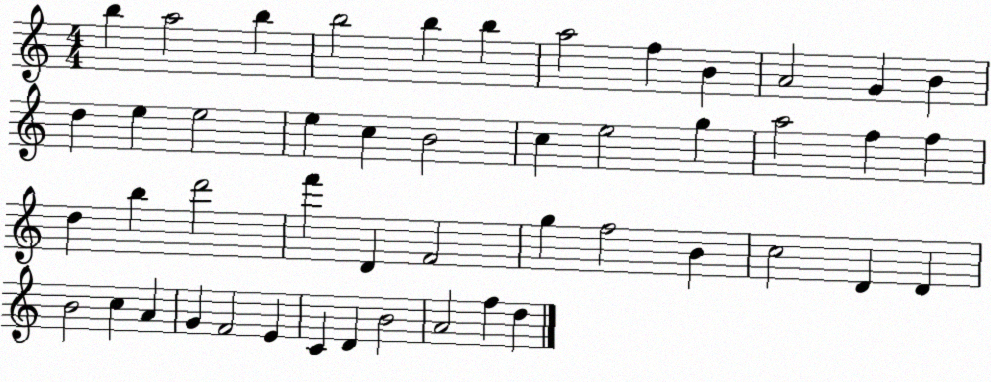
X:1
T:
M:4/4
L:1/8
K:C
b2 a4 b2 | b4 b2 b2 | a4 f2 B2 | A4 G2 B2 |
d2 e2 e4 | e2 c2 B4 | c2 e4 g2 | a4 f2 f2 |
d2 b2 d'4 | f'2 D2 F4 | g2 f4 B2 | c4 D2 D2 |
B4 c2 A2 | G2 F4 E2 | C2 D2 B4 | A4 f2 d2 |]